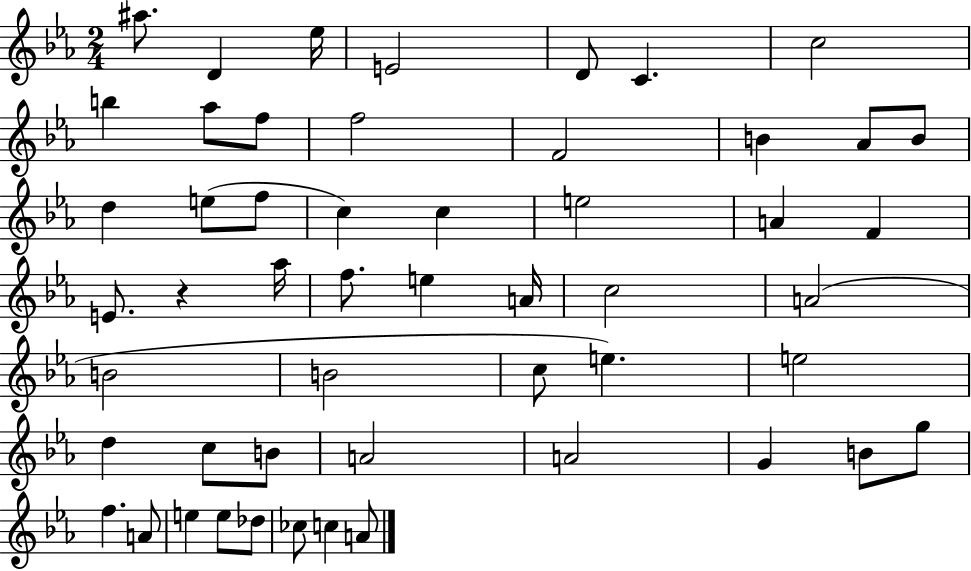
X:1
T:
M:2/4
L:1/8
K:Eb
^a3/2 D2 e/2 | =E4 | D C3 | c4 |
=b2 a f | f4 | F4 | =B2 A =B |
d2 (=e f | c2) c2 | =e4 | =A2 F2 |
=E3/2 z2 a/2 | f3/2 =e2 =A/2 | c4 | (=A4 |
=B4 | =B4 | c =e3) | =e4 |
d2 c =B | =A4 | =A4 | G2 =B g |
f3 =A | =e2 =e _d | _c =c2 =A |]